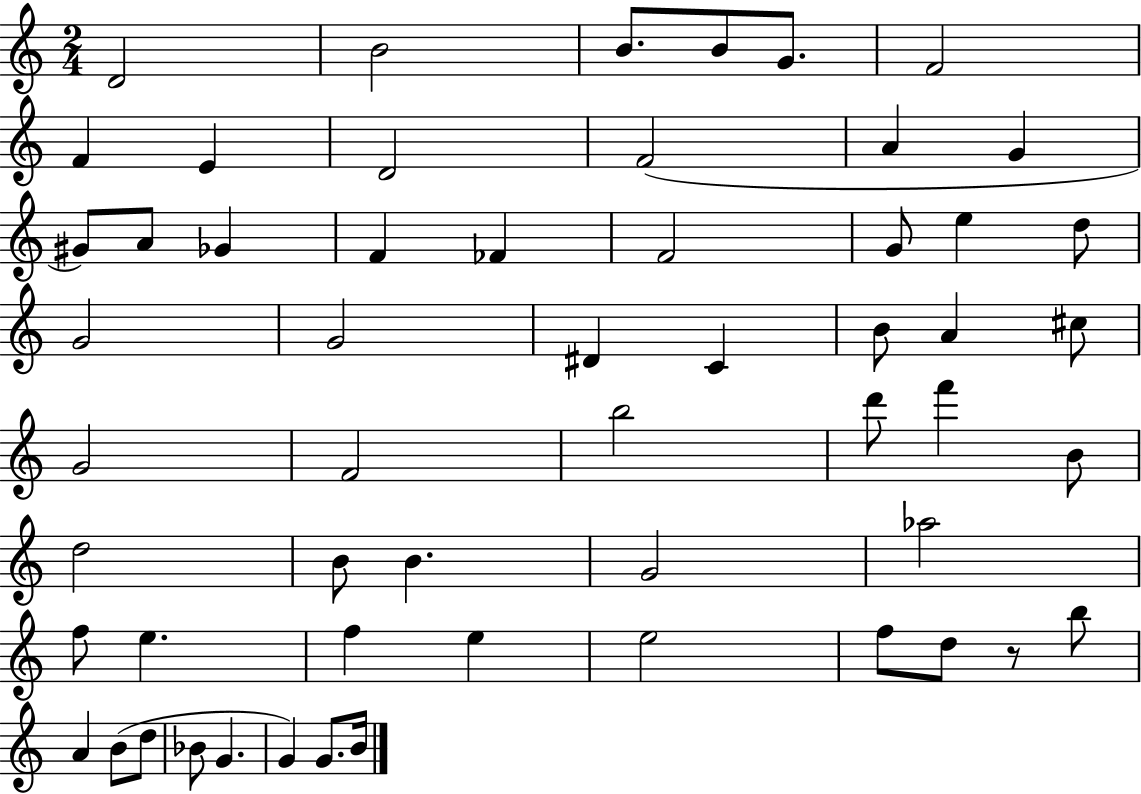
X:1
T:
M:2/4
L:1/8
K:C
D4 | B4 | B3/2 B G3/2 | F4 |
F2 E2 | D4 | (F4 | A2 G2 |
^G) A _G2 | F2 _F2 | F4 | G e2 d |
G4 | G4 | ^D2 C2 | B A2 ^c |
G4 | F4 | b4 | d' f'2 B |
d4 | B B3 | G4 | _a4 |
f e3 | f2 e2 | e4 | f d z b |
A2 (B d | _B G3 | G2) G3/2 B/2 |]